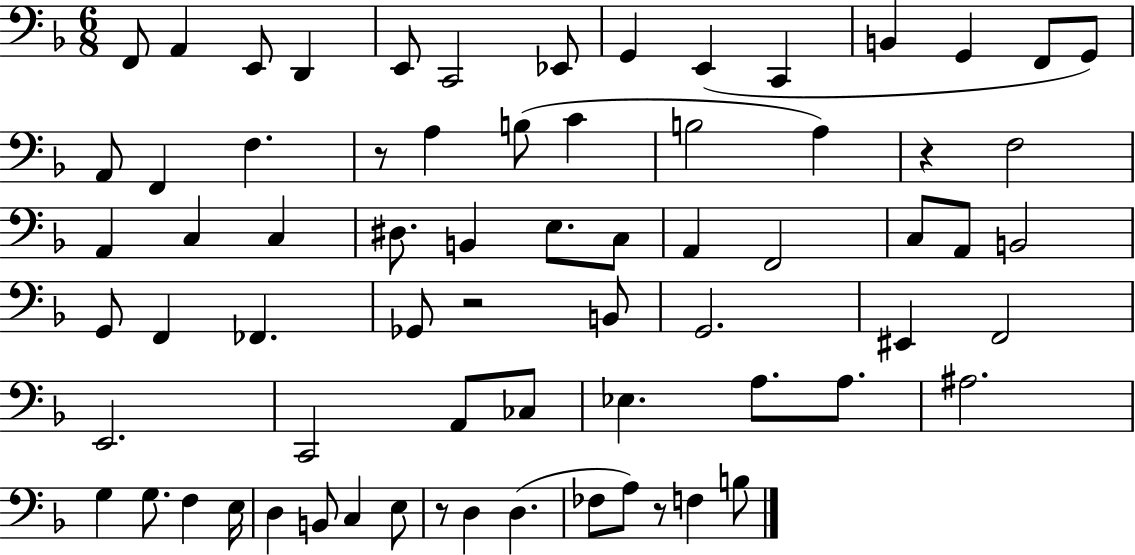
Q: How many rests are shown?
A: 5